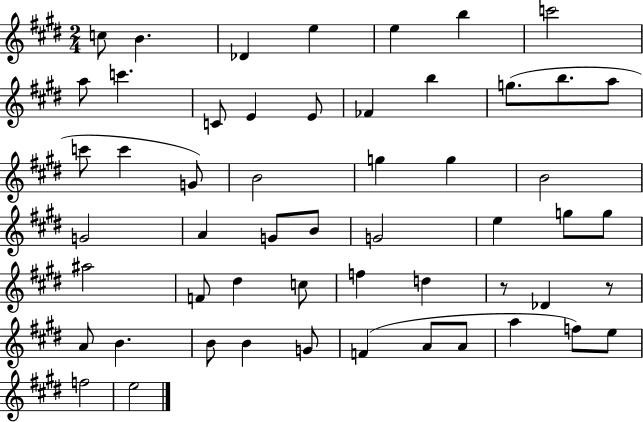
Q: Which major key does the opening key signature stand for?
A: E major